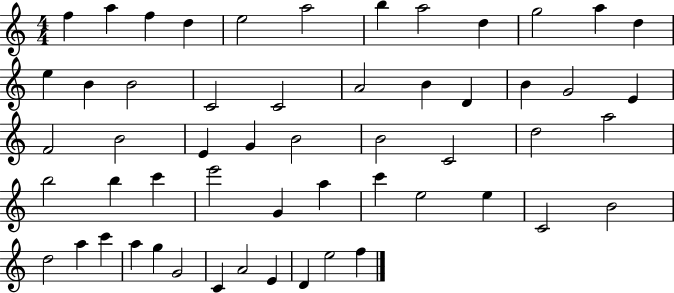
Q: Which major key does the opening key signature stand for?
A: C major